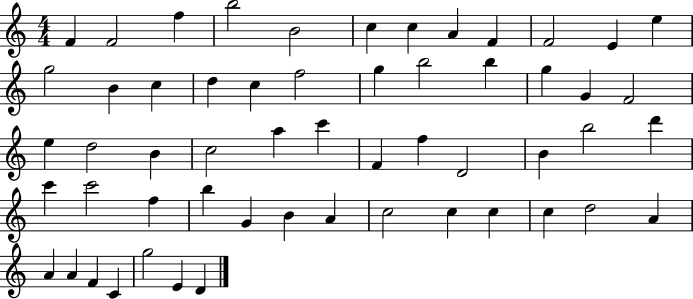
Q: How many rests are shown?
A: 0